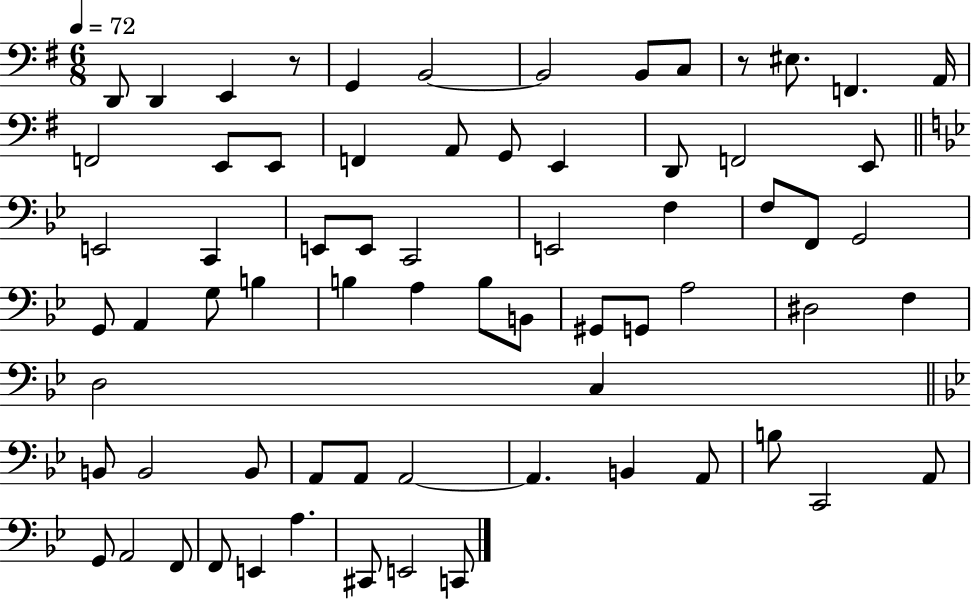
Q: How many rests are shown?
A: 2